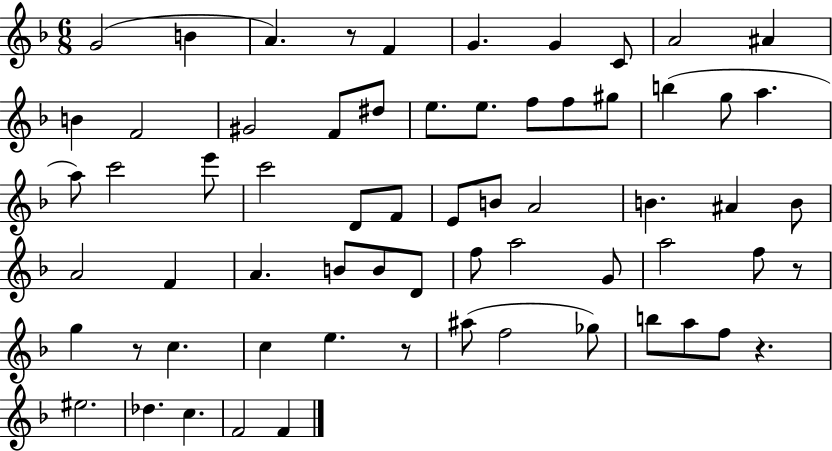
G4/h B4/q A4/q. R/e F4/q G4/q. G4/q C4/e A4/h A#4/q B4/q F4/h G#4/h F4/e D#5/e E5/e. E5/e. F5/e F5/e G#5/e B5/q G5/e A5/q. A5/e C6/h E6/e C6/h D4/e F4/e E4/e B4/e A4/h B4/q. A#4/q B4/e A4/h F4/q A4/q. B4/e B4/e D4/e F5/e A5/h G4/e A5/h F5/e R/e G5/q R/e C5/q. C5/q E5/q. R/e A#5/e F5/h Gb5/e B5/e A5/e F5/e R/q. E#5/h. Db5/q. C5/q. F4/h F4/q